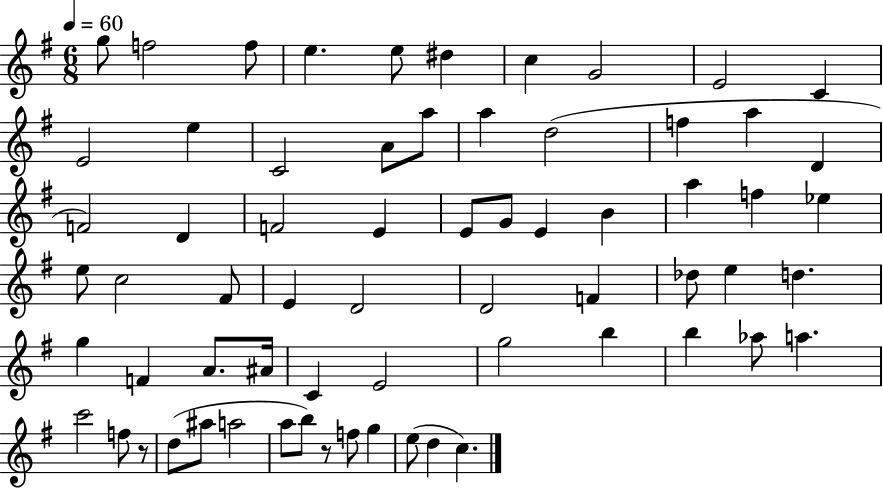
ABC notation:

X:1
T:
M:6/8
L:1/8
Q:1/4=60
K:G
g =f4 =f | e3 e ^d2 | c2 G4 | E4 C2 |
E4 e2 | C4 A a | a2 (d4 | =f2 a2 D2 |
=F4) D2 | =F4 E2 | E G E2 B2 | a2 =f2 _e2 |
e c4 F | E2 D4 | D4 =F2 | _d e2 =d3 |
g2 =F2 A3/2 ^A/2 | C2 E4 | g4 b2 | b2 _a =a3 |
c'4 =f z | (d ^a =a4 | a b) z =f g2 | (e d2 c3) |]